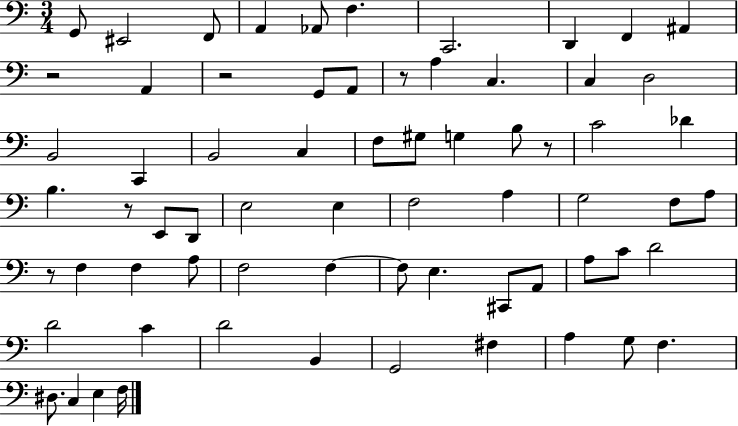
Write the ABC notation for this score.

X:1
T:
M:3/4
L:1/8
K:C clef=bass
G,, ^E,,4 F,, | A,,2 _A,, F,3 | C,,6 | D,,2 F,,2 ^A,,2 |
z4 A,,2 | z4 G,, A,, | z A,2 C,3 | C,2 D,4 |
B,,4 C,,2 | B,,4 C,2 | F, ^G, =G,2 B, z | C4 _D2 |
B,3 z E,, D,, | E,4 E,2 | F,4 A,2 | G,4 F, A, |
z F,2 F,2 A, | F,4 F,2- | F, E,3 ^C,, A,, | A, C D4 |
D4 C2 | D4 B,,2 | G,,4 ^F,2 | A,2 G, F,3 |
^D,3/2 C,2 E,2 F,/2 |]